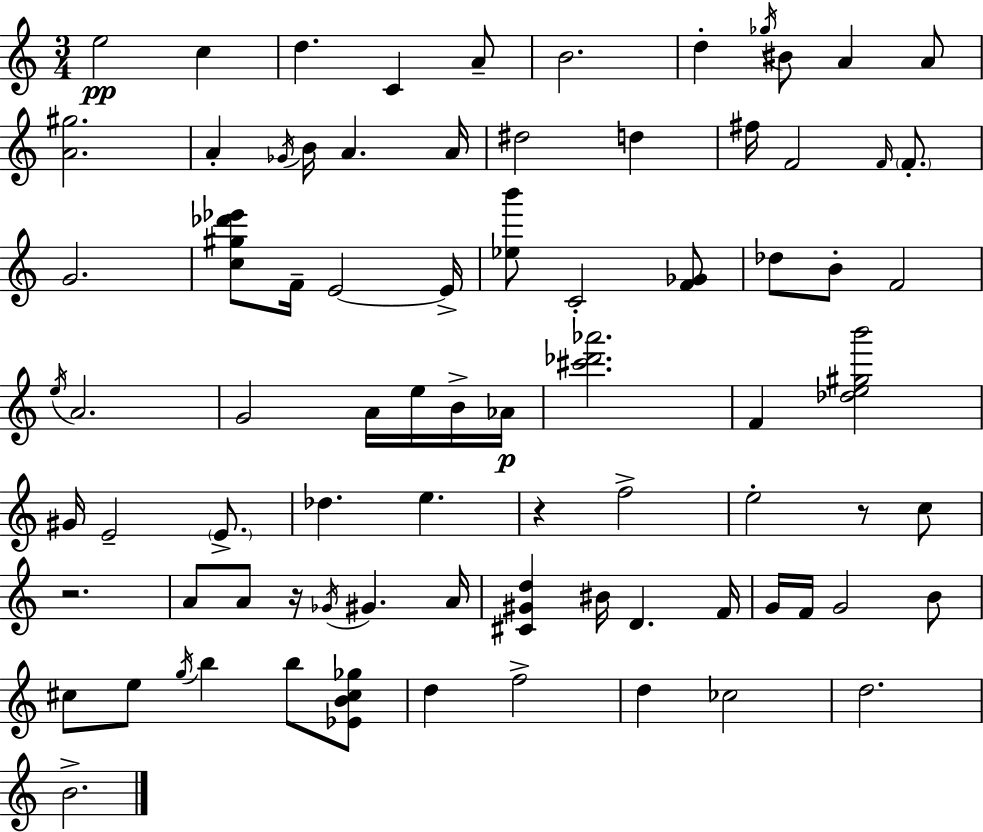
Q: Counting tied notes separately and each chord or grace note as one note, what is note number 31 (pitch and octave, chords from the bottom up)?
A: [F4,Gb4]